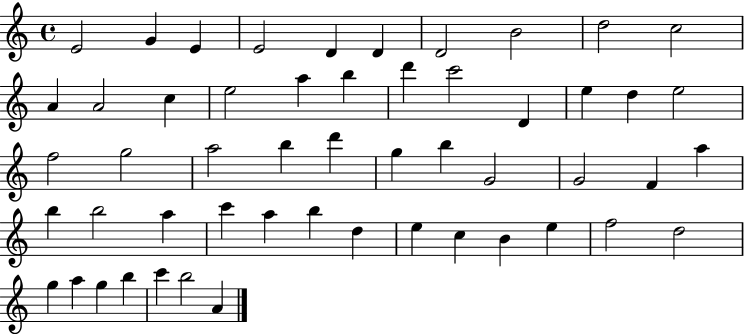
X:1
T:
M:C
L:1/8
K:C
E4 G2 E2 | E4 D2 D2 | D4 B4 | d4 c4 |
A2 A4 c2 | e4 a2 b2 | d'2 c'4 D2 | e2 d2 e4 |
f4 g4 | a4 b2 d'2 | g2 b2 G4 | G4 F2 a2 |
b2 b4 a2 | c'2 a2 b2 d2 | e2 c2 B2 e2 | f4 d4 |
g2 a2 g2 b2 | c'2 b4 A2 |]